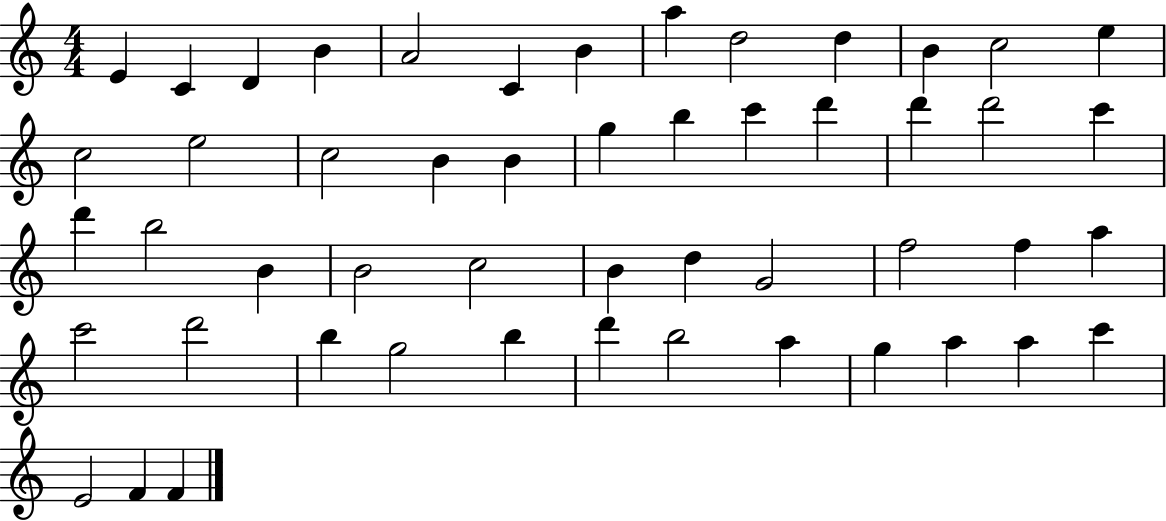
{
  \clef treble
  \numericTimeSignature
  \time 4/4
  \key c \major
  e'4 c'4 d'4 b'4 | a'2 c'4 b'4 | a''4 d''2 d''4 | b'4 c''2 e''4 | \break c''2 e''2 | c''2 b'4 b'4 | g''4 b''4 c'''4 d'''4 | d'''4 d'''2 c'''4 | \break d'''4 b''2 b'4 | b'2 c''2 | b'4 d''4 g'2 | f''2 f''4 a''4 | \break c'''2 d'''2 | b''4 g''2 b''4 | d'''4 b''2 a''4 | g''4 a''4 a''4 c'''4 | \break e'2 f'4 f'4 | \bar "|."
}